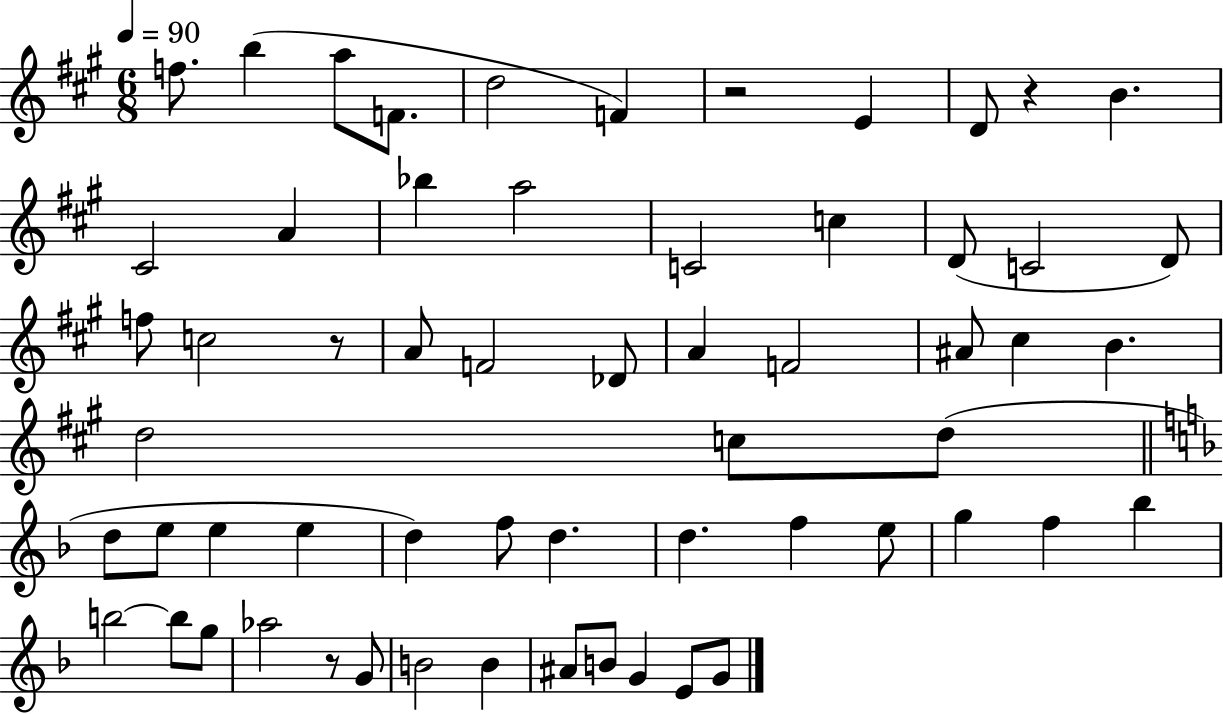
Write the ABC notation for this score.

X:1
T:
M:6/8
L:1/8
Q:1/4=90
K:A
=f3/2 (b2 a =F3/2 | d4 =F2) | z4 E2 | D z2 B3 |
C4 A2 | _b2 a4 | =C4 =c2 | (D =C4 D) |
=f =c4 z | A =F4 _D | A2 =F4 | ^A c2 B3 |
d4 =c (d ||
K:Dm
d e e2 e2 | d2) f d3 | d3 f2 e | g2 f2 b2 |
=b4- =b g | _a4 z G | =B4 =B2 | ^A =B G2 E G |]